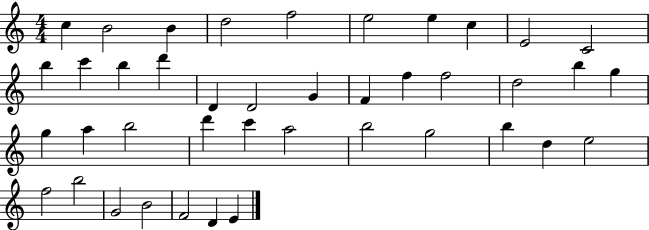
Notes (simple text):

C5/q B4/h B4/q D5/h F5/h E5/h E5/q C5/q E4/h C4/h B5/q C6/q B5/q D6/q D4/q D4/h G4/q F4/q F5/q F5/h D5/h B5/q G5/q G5/q A5/q B5/h D6/q C6/q A5/h B5/h G5/h B5/q D5/q E5/h F5/h B5/h G4/h B4/h F4/h D4/q E4/q